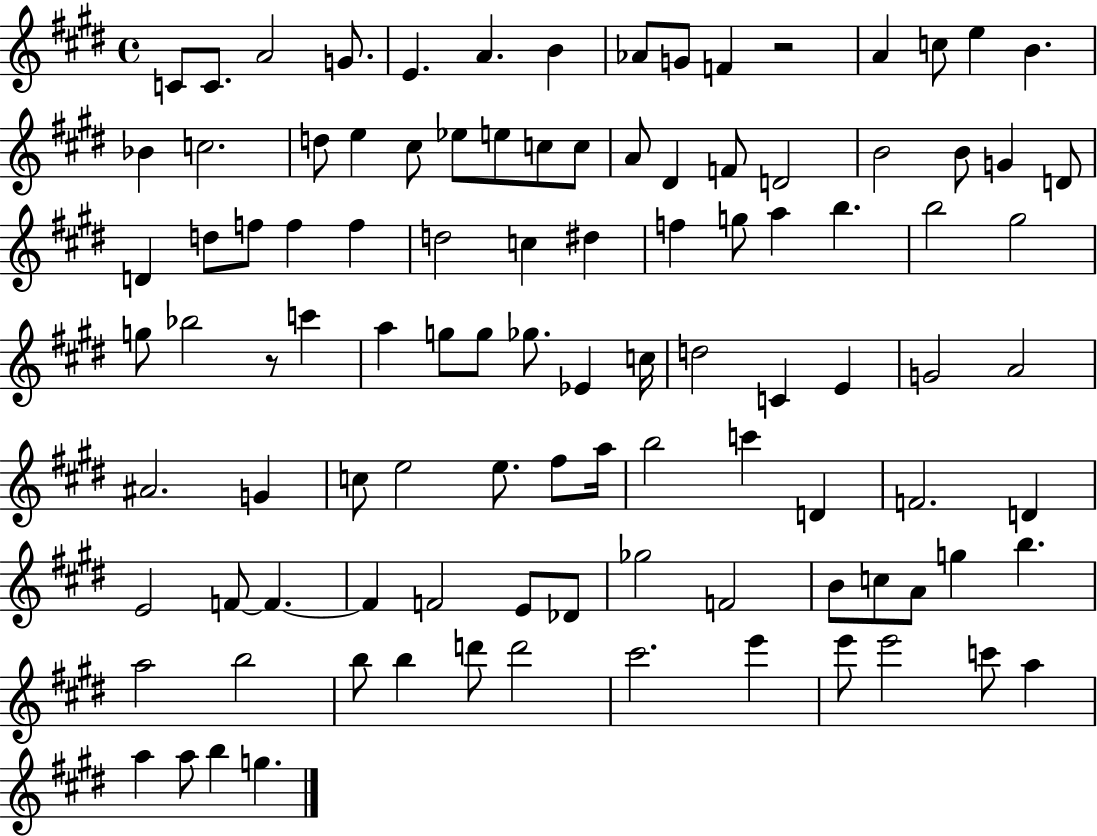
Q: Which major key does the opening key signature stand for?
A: E major